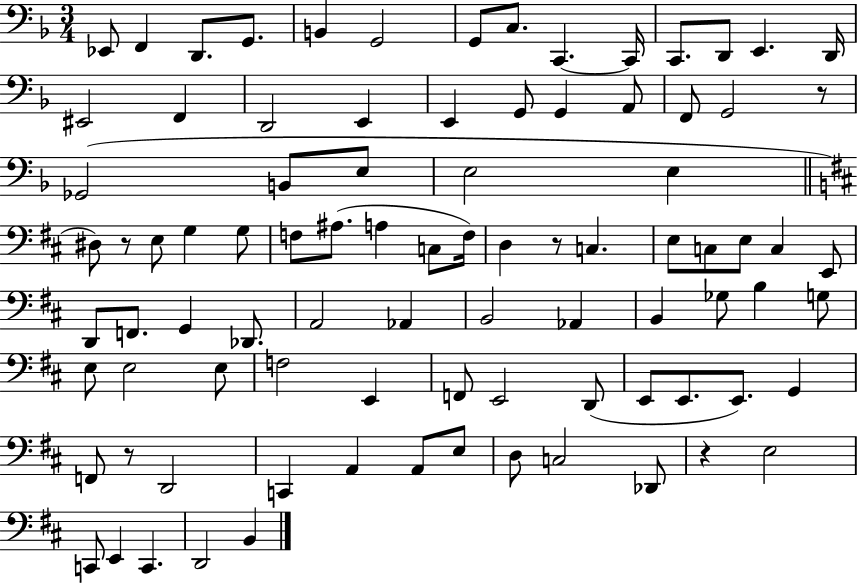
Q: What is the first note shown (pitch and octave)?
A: Eb2